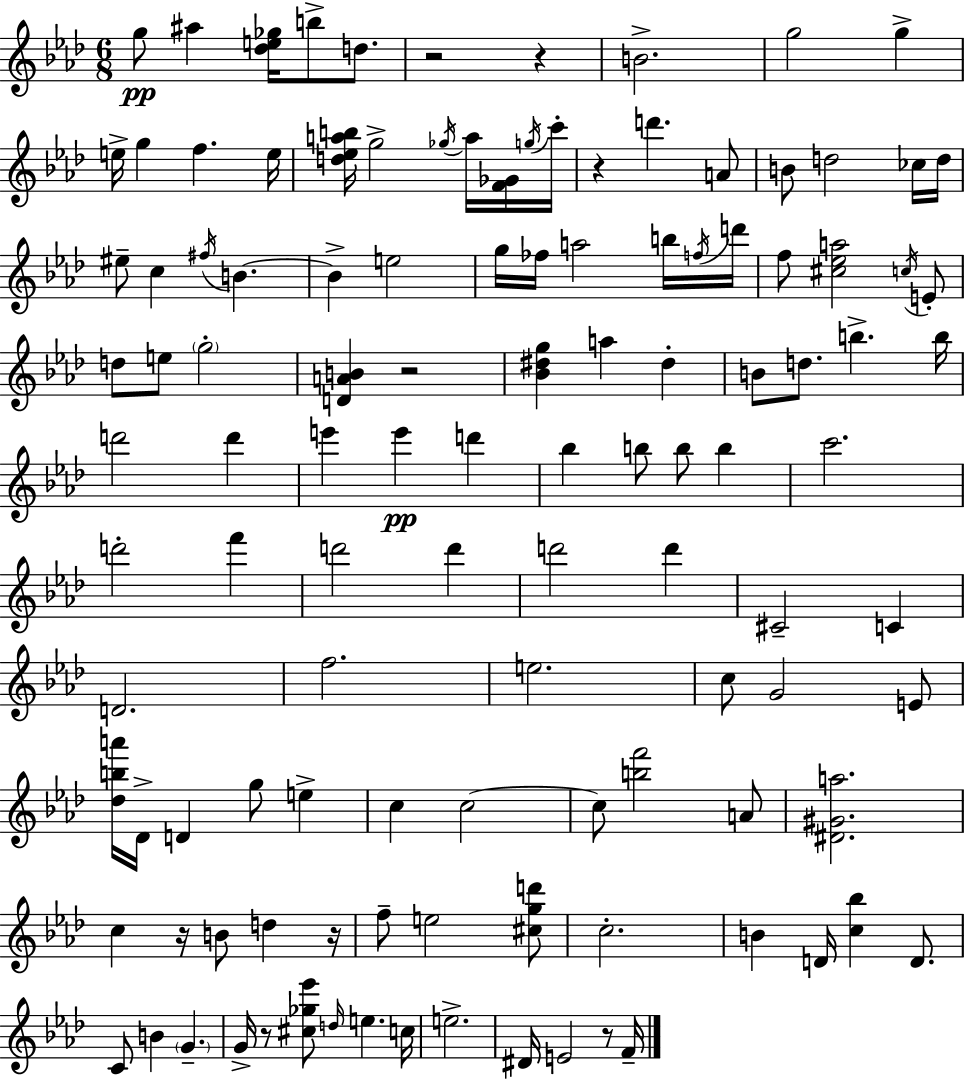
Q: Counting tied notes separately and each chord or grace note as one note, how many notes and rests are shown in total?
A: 118